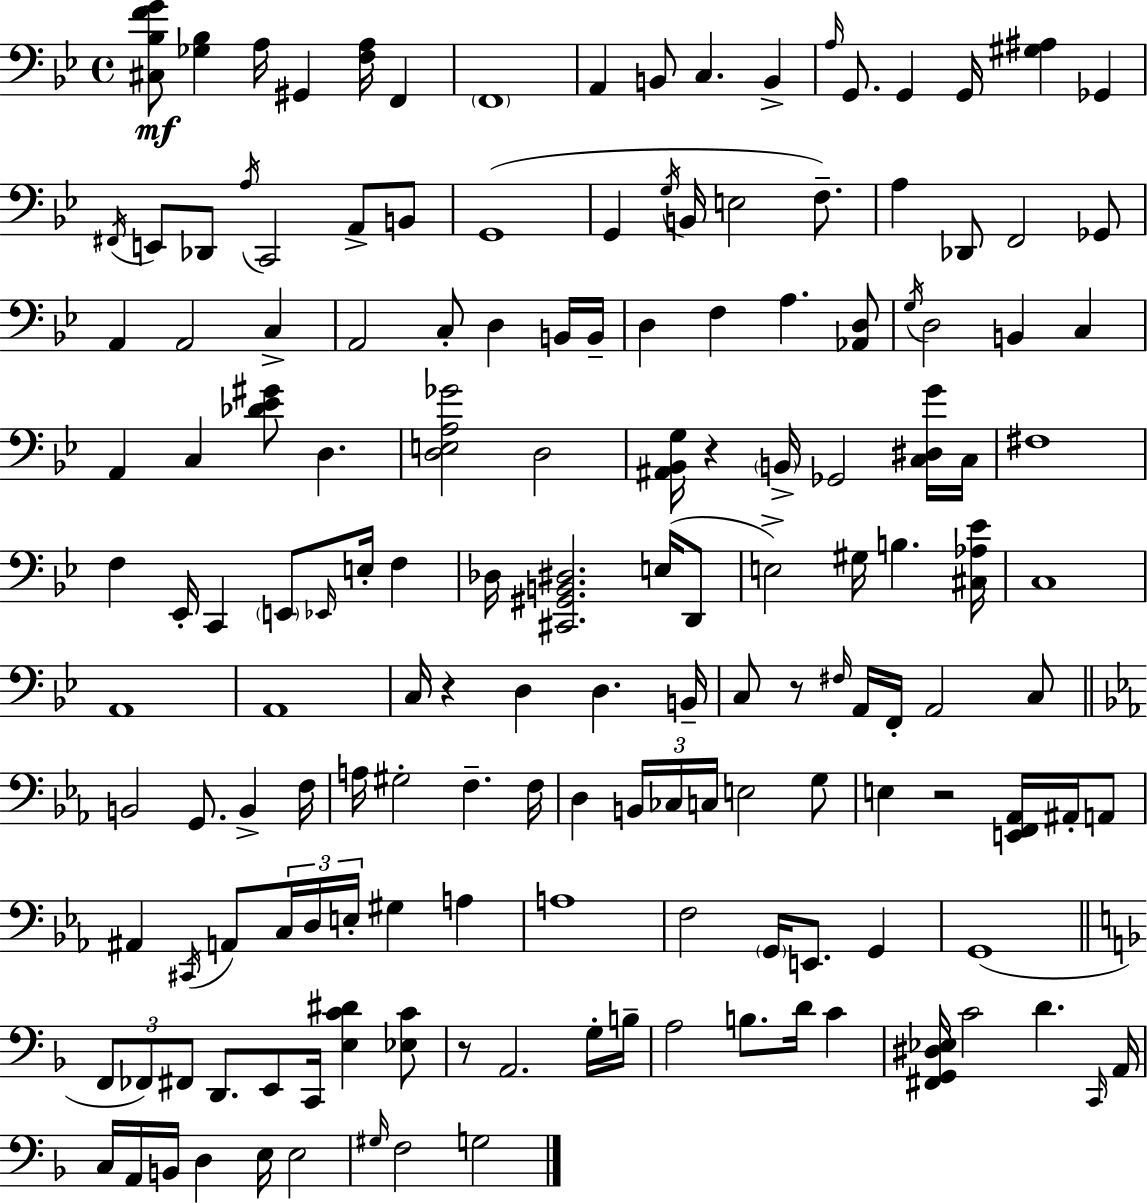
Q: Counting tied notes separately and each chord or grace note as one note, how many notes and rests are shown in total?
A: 156